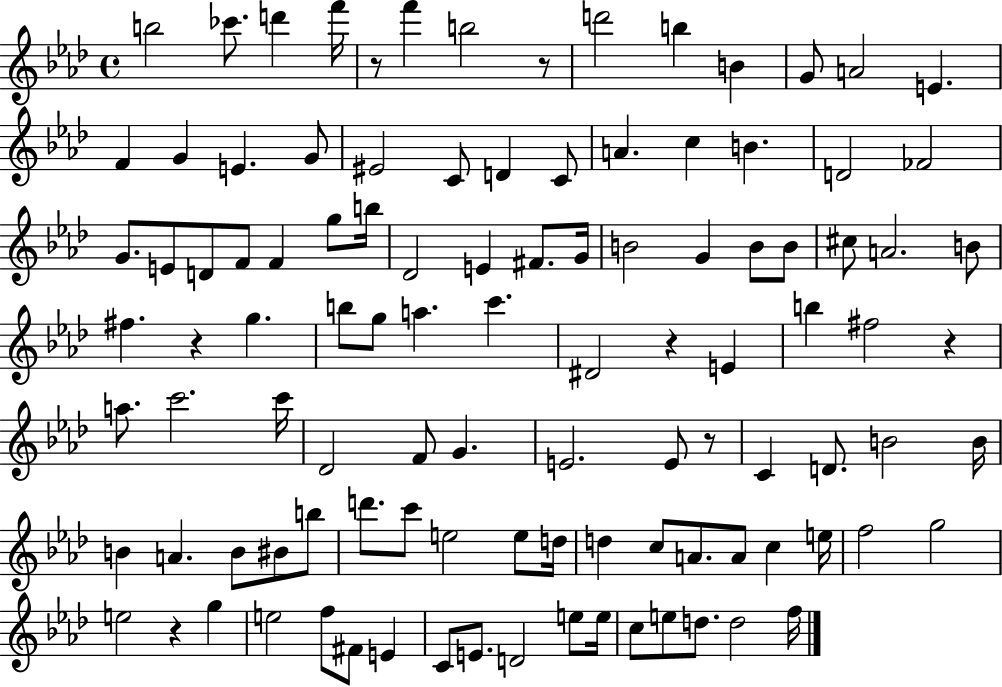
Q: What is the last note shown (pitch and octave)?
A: F5